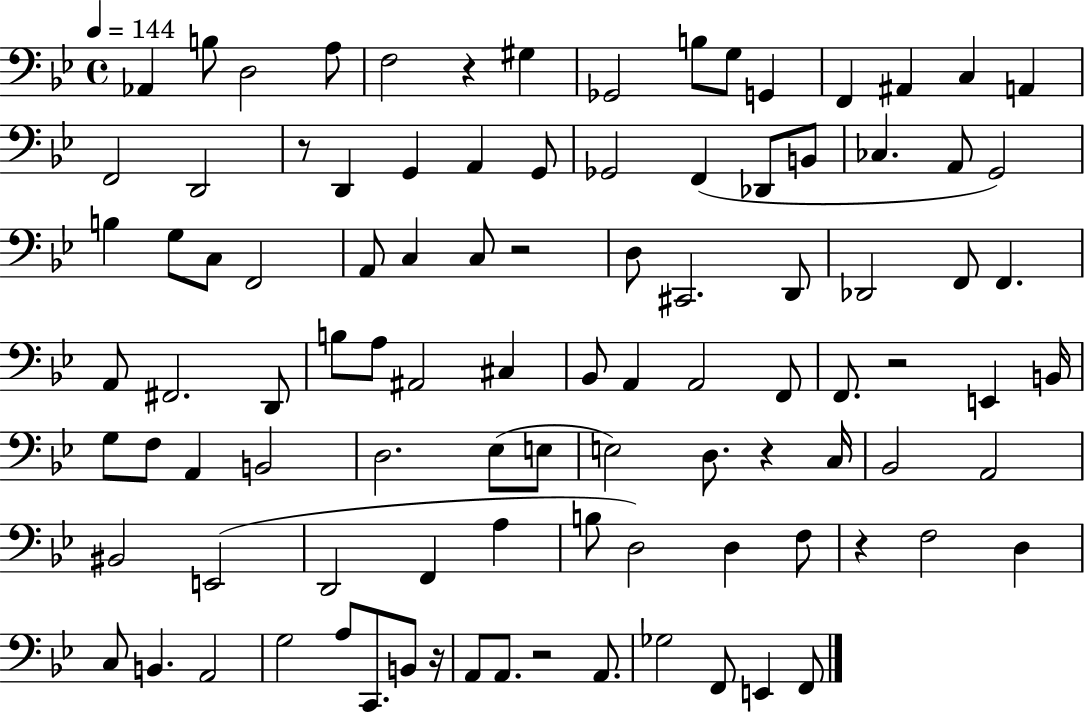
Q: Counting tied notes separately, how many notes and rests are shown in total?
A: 99